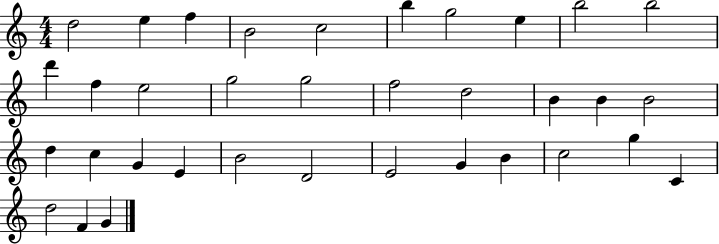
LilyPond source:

{
  \clef treble
  \numericTimeSignature
  \time 4/4
  \key c \major
  d''2 e''4 f''4 | b'2 c''2 | b''4 g''2 e''4 | b''2 b''2 | \break d'''4 f''4 e''2 | g''2 g''2 | f''2 d''2 | b'4 b'4 b'2 | \break d''4 c''4 g'4 e'4 | b'2 d'2 | e'2 g'4 b'4 | c''2 g''4 c'4 | \break d''2 f'4 g'4 | \bar "|."
}